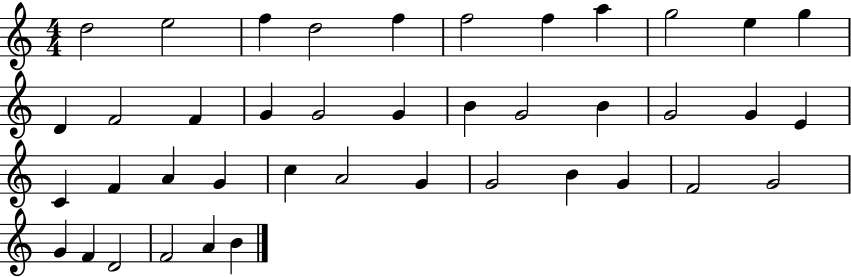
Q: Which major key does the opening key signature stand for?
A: C major